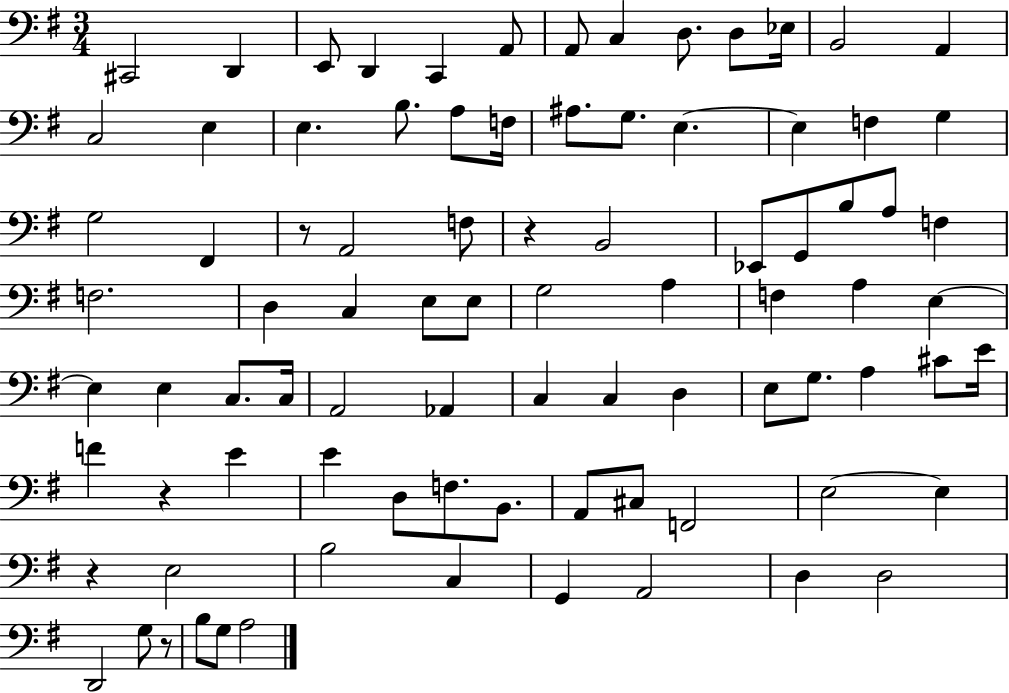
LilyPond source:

{
  \clef bass
  \numericTimeSignature
  \time 3/4
  \key g \major
  cis,2 d,4 | e,8 d,4 c,4 a,8 | a,8 c4 d8. d8 ees16 | b,2 a,4 | \break c2 e4 | e4. b8. a8 f16 | ais8. g8. e4.~ | e4 f4 g4 | \break g2 fis,4 | r8 a,2 f8 | r4 b,2 | ees,8 g,8 b8 a8 f4 | \break f2. | d4 c4 e8 e8 | g2 a4 | f4 a4 e4~ | \break e4 e4 c8. c16 | a,2 aes,4 | c4 c4 d4 | e8 g8. a4 cis'8 e'16 | \break f'4 r4 e'4 | e'4 d8 f8. b,8. | a,8 cis8 f,2 | e2~ e4 | \break r4 e2 | b2 c4 | g,4 a,2 | d4 d2 | \break d,2 g8 r8 | b8 g8 a2 | \bar "|."
}